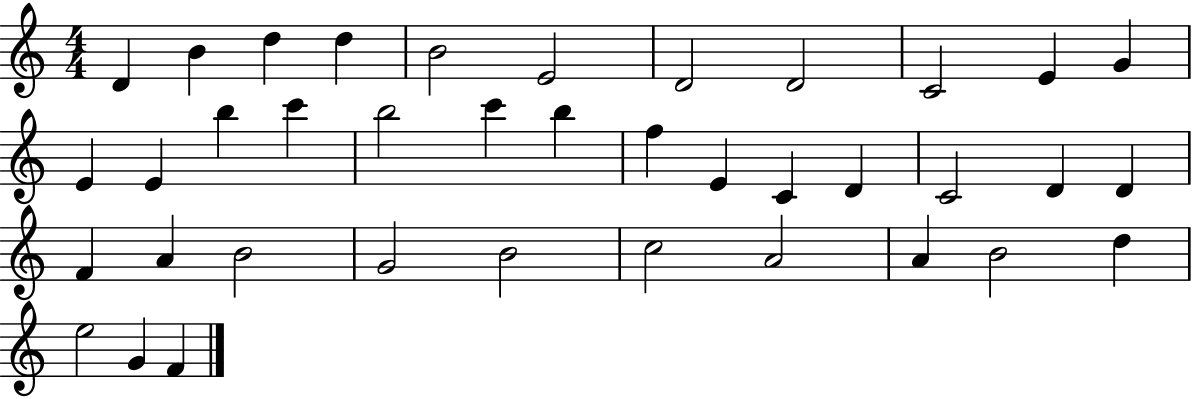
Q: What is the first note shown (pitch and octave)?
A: D4